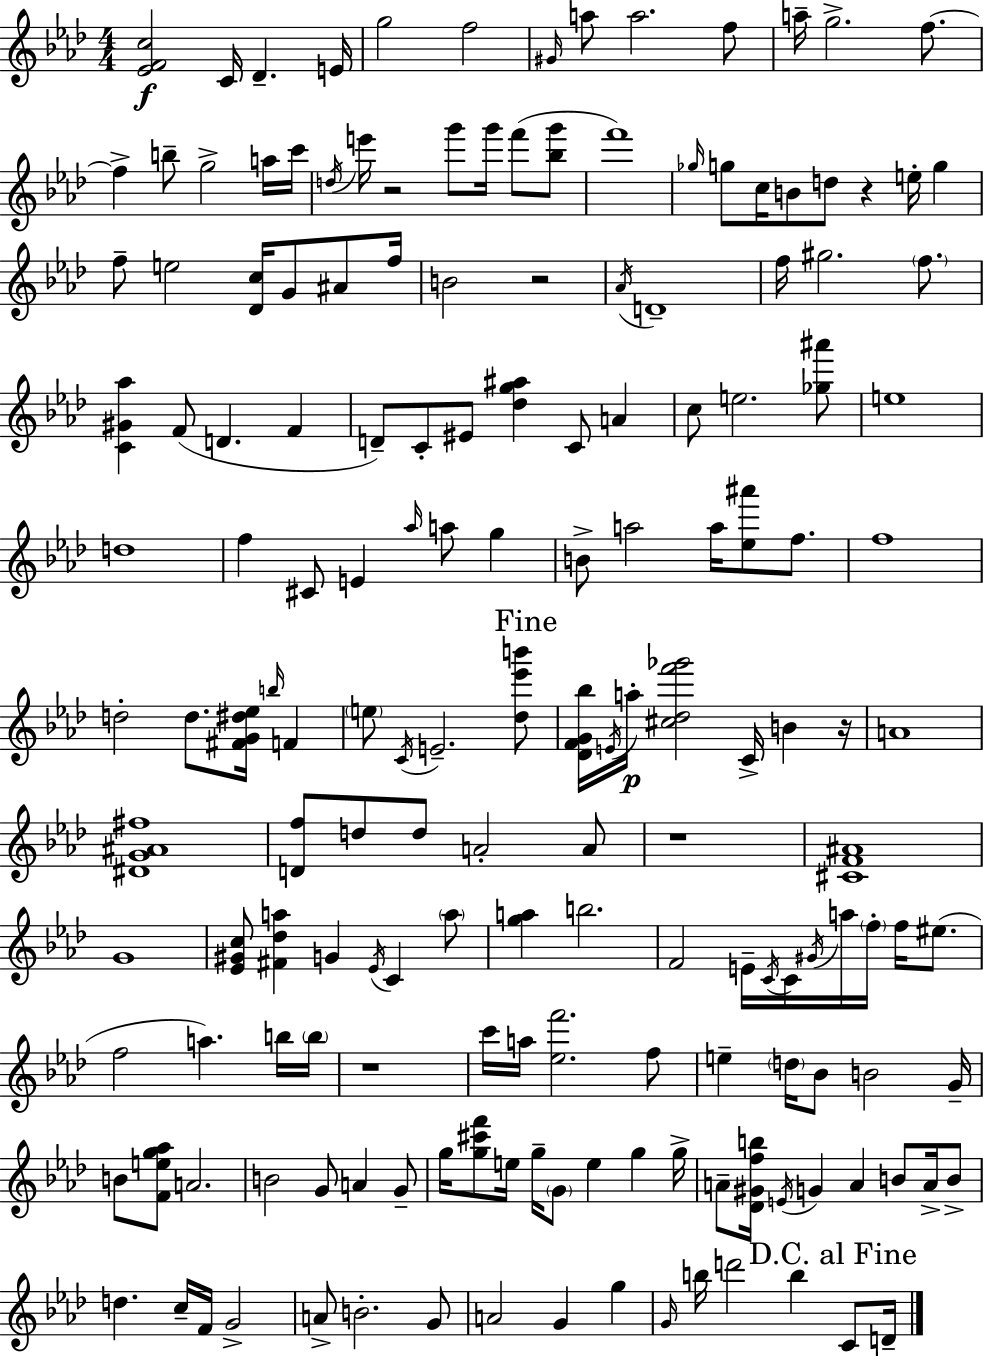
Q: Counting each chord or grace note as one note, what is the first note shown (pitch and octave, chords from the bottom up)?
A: [Eb4,F4,C5]